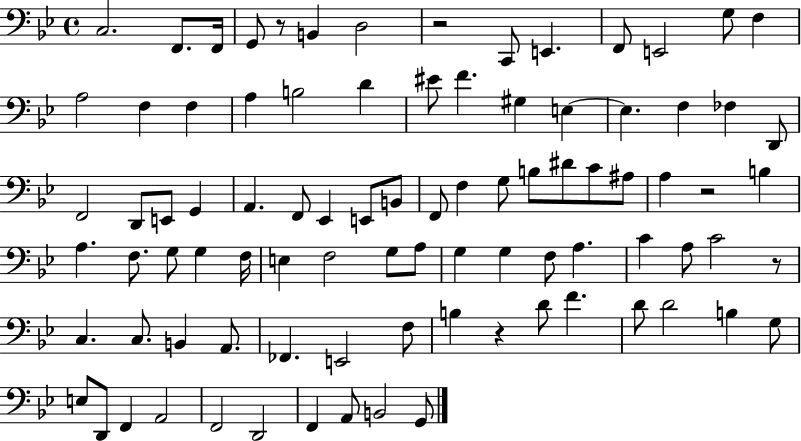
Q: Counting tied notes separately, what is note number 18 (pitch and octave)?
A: D4